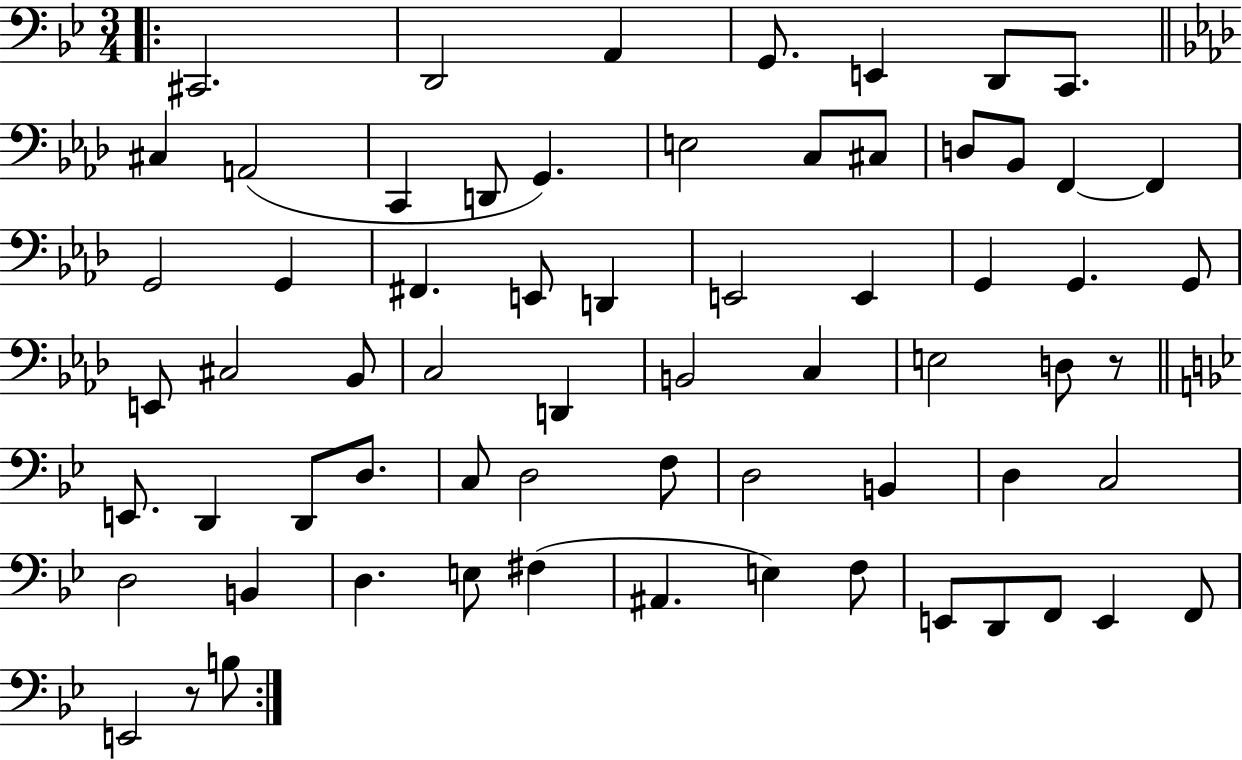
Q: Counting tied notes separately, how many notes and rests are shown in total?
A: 66